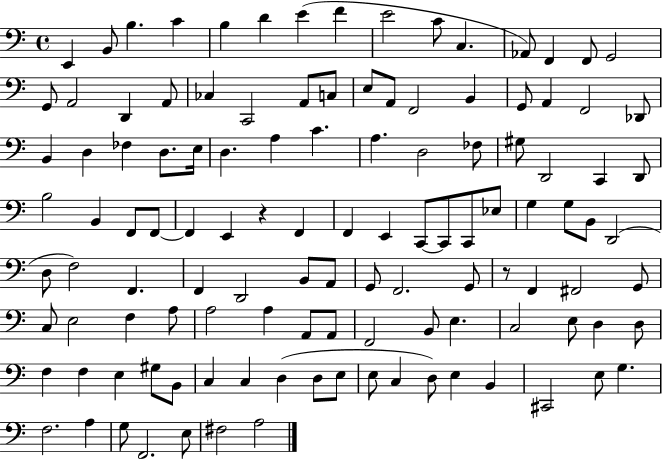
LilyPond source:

{
  \clef bass
  \time 4/4
  \defaultTimeSignature
  \key c \major
  e,4 b,8 b4. c'4 | b4 d'4 e'4( f'4 | e'2 c'8 c4. | aes,8) f,4 f,8 g,2 | \break g,8 a,2 d,4 a,8 | ces4 c,2 a,8 c8 | e8 a,8 f,2 b,4 | g,8 a,4 f,2 des,8 | \break b,4 d4 fes4 d8. e16 | d4. a4 c'4. | a4. d2 fes8 | gis8 d,2 c,4 d,8 | \break b2 b,4 f,8 f,8~ | f,4 e,4 r4 f,4 | f,4 e,4 c,8~ c,8 c,8 ees8 | g4 g8 b,8 d,2( | \break d8 f2) f,4. | f,4 d,2 b,8 a,8 | g,8 f,2. g,8 | r8 f,4 fis,2 g,8 | \break c8 e2 f4 a8 | a2 a4 a,8 a,8 | f,2 b,8 e4. | c2 e8 d4 d8 | \break f4 f4 e4 gis8 b,8 | c4 c4 d4( d8 e8 | e8 c4 d8) e4 b,4 | cis,2 e8 g4. | \break f2. a4 | g8 f,2. e8 | fis2 a2 | \bar "|."
}